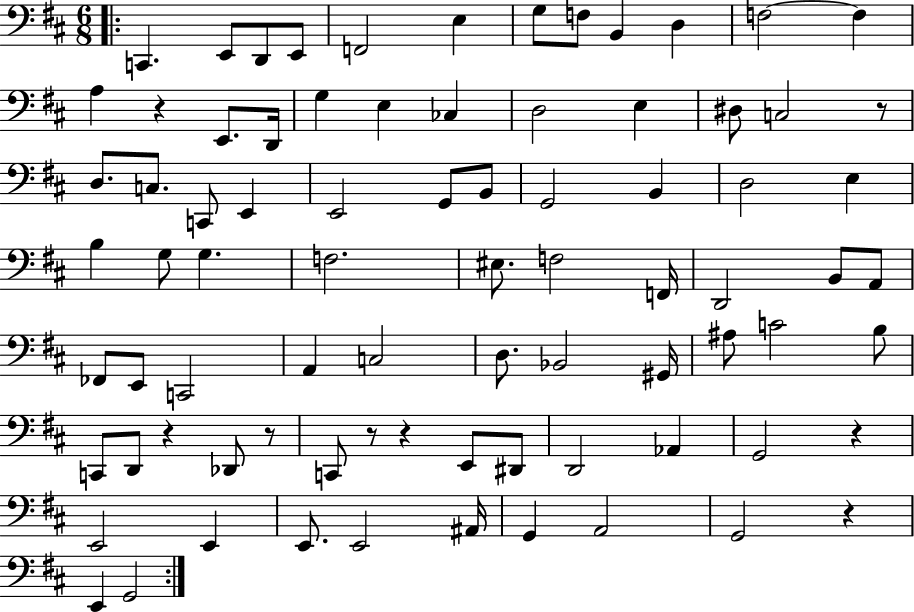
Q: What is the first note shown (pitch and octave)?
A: C2